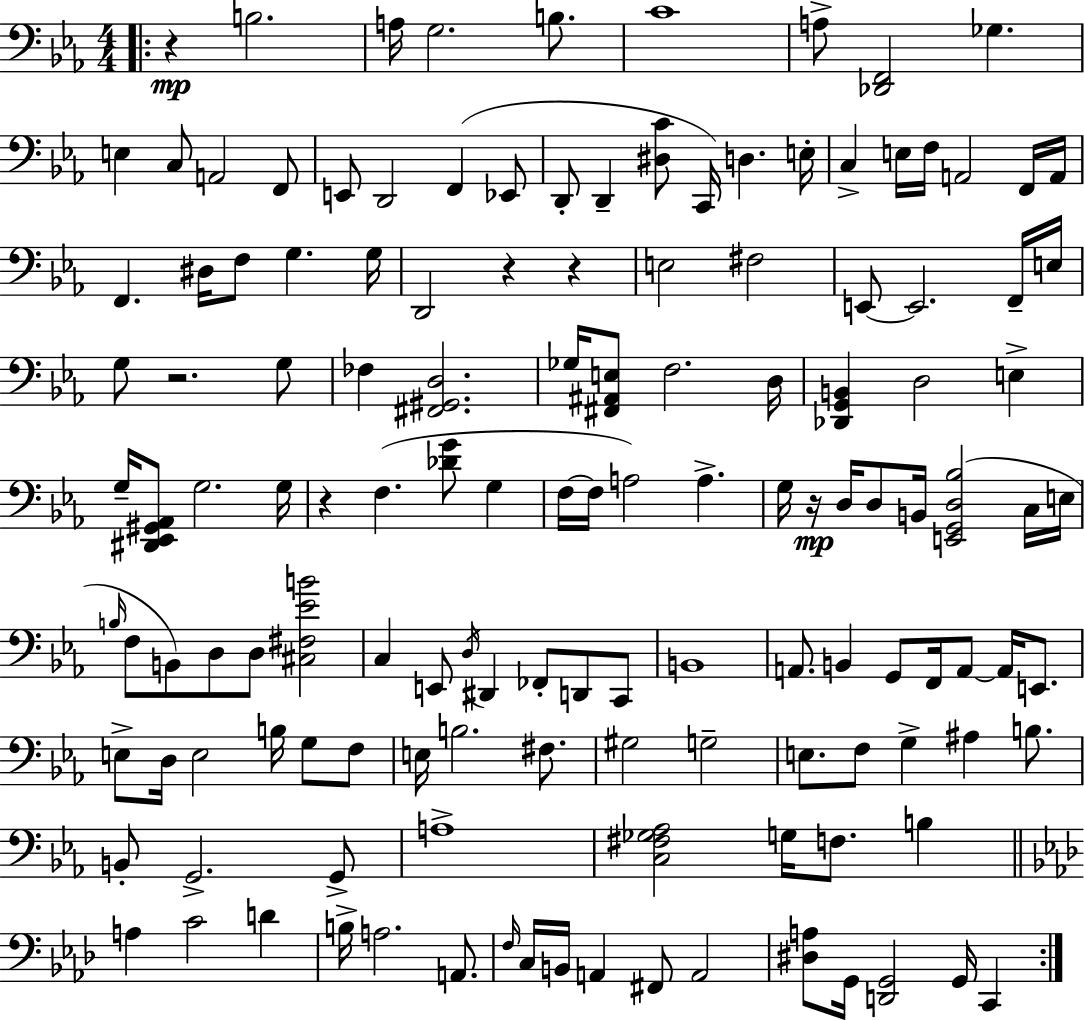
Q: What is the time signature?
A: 4/4